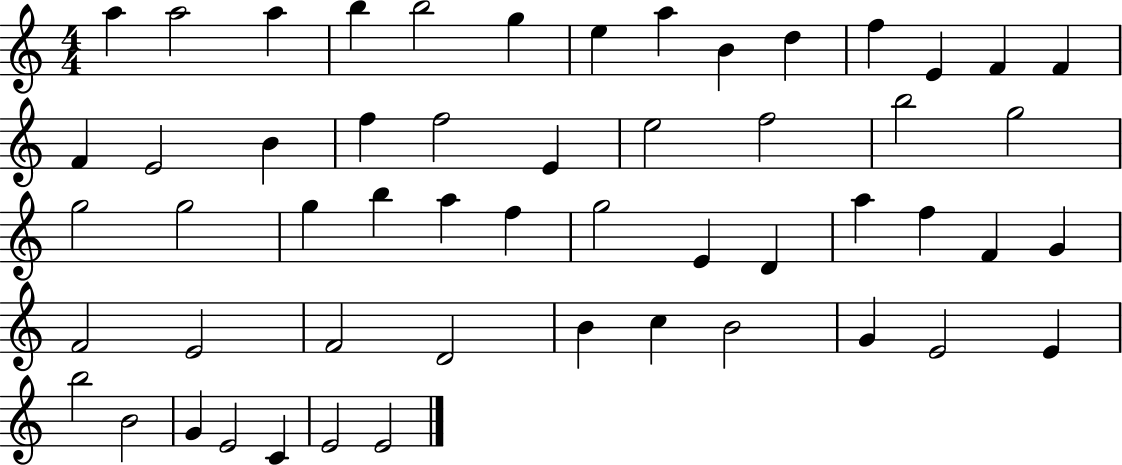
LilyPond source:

{
  \clef treble
  \numericTimeSignature
  \time 4/4
  \key c \major
  a''4 a''2 a''4 | b''4 b''2 g''4 | e''4 a''4 b'4 d''4 | f''4 e'4 f'4 f'4 | \break f'4 e'2 b'4 | f''4 f''2 e'4 | e''2 f''2 | b''2 g''2 | \break g''2 g''2 | g''4 b''4 a''4 f''4 | g''2 e'4 d'4 | a''4 f''4 f'4 g'4 | \break f'2 e'2 | f'2 d'2 | b'4 c''4 b'2 | g'4 e'2 e'4 | \break b''2 b'2 | g'4 e'2 c'4 | e'2 e'2 | \bar "|."
}